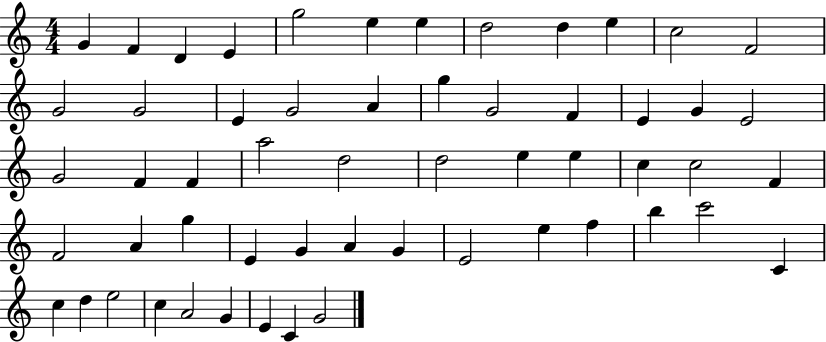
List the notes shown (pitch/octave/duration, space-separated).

G4/q F4/q D4/q E4/q G5/h E5/q E5/q D5/h D5/q E5/q C5/h F4/h G4/h G4/h E4/q G4/h A4/q G5/q G4/h F4/q E4/q G4/q E4/h G4/h F4/q F4/q A5/h D5/h D5/h E5/q E5/q C5/q C5/h F4/q F4/h A4/q G5/q E4/q G4/q A4/q G4/q E4/h E5/q F5/q B5/q C6/h C4/q C5/q D5/q E5/h C5/q A4/h G4/q E4/q C4/q G4/h